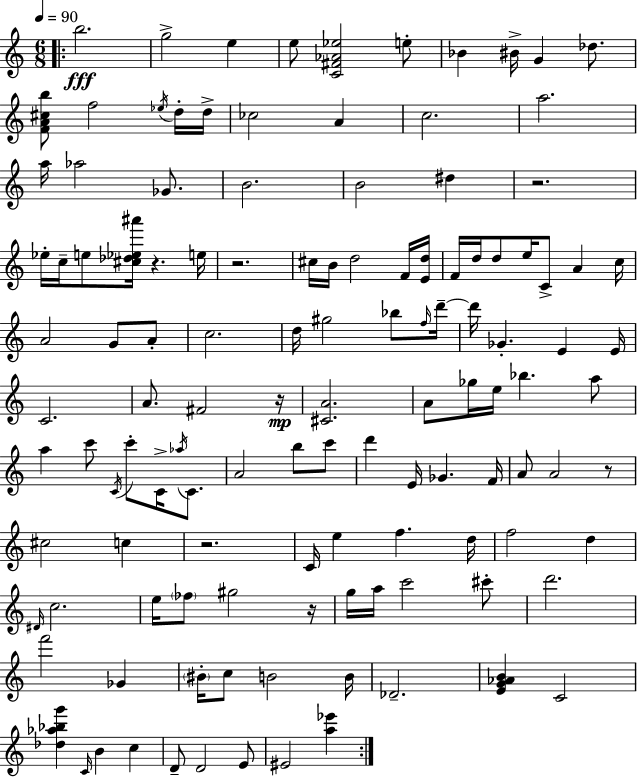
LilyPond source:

{
  \clef treble
  \numericTimeSignature
  \time 6/8
  \key a \minor
  \tempo 4 = 90
  \repeat volta 2 { \bar ".|:" b''2.\fff | g''2-> e''4 | e''8 <c' fis' aes' ees''>2 e''8-. | bes'4 bis'16-> g'4 des''8. | \break <f' a' cis'' b''>8 f''2 \acciaccatura { ees''16 } d''16-. d''16-> | ces''2 a'4 | c''2. | a''2. | \break a''16 aes''2 ges'8. | b'2. | b'2 dis''4 | r2. | \break ees''16-. c''16-- e''8 <cis'' des'' ees'' ais'''>16 r4. e''16 | r2. | cis''16 b'16 d''2 f'16 <e' d''>16 | f'16 d''16 d''8 e''16 c'8-> a'4 c''16 | \break a'2 g'8 a'8-. | c''2. | d''16 gis''2 bes''8 \grace { f''16 } d'''16--~ | d'''16 ges'4.-. e'4 e'16 | \break c'2. | a'8. fis'2 r16\mp | <cis' a'>2. | a'8 ges''16 e''16 bes''4. a''8 | \break a''4 c'''8 \acciaccatura { c'16 } c'''8-. c'16-> \acciaccatura { aes''16 } c'8. | a'2 b''8 c'''8 | d'''4 e'16 ges'4. f'16 | a'8 a'2 r8 | \break cis''2 c''4 | r2. | c'16 e''4 f''4. d''16 | f''2 d''4 | \break \grace { dis'16 } c''2. | e''16 \parenthesize fes''8 gis''2 r16 | g''16 a''16 c'''2 cis'''8-. | d'''2. | \break f'''2 ges'4 | \parenthesize bis'16-. c''8 b'2 b'16 | des'2.-- | <e' g' aes' b'>4 c'2 | \break <des'' aes'' bes'' g'''>4 \grace { c'16 } b'4 c''4 | d'8-- d'2 e'8 | eis'2 <a'' ees'''>4 | }
}